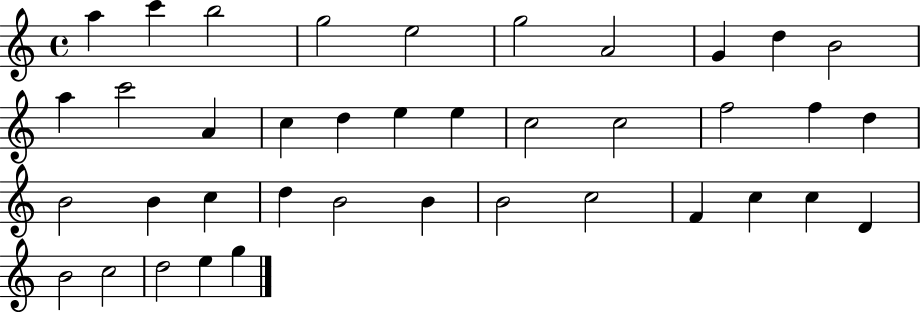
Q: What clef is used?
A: treble